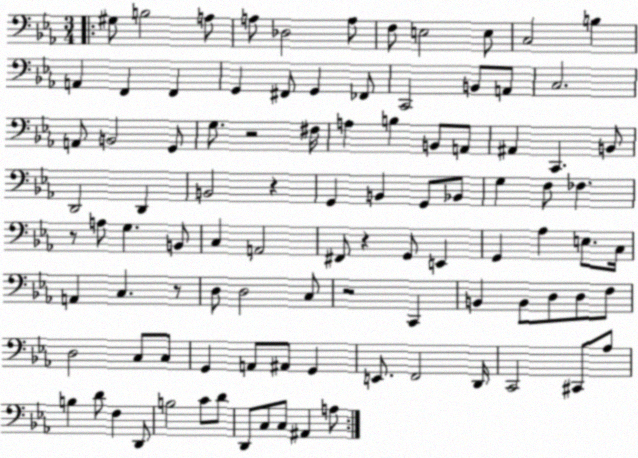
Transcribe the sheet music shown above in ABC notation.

X:1
T:
M:3/4
L:1/8
K:Eb clef=bass
|: ^G, =B,4 =A, | =A, _D,4 =A, | F, =E,4 =E, | C,4 =B,2 |
=A,,2 F,,2 F,,2 | G,,2 ^F,, G,,2 _F,, | C,,4 =B,, =A,, | C,6 |
=A,, =B,,4 G,, | G,3/2 z4 ^F,/2 | =A,2 =B,2 =B,, =A,, | ^A,,2 C,,3 =B,, |
D,,4 D,,2 | =B,,4 z2 | G,,2 =B,,2 G,, _B,, | G,2 F, _F,3 |
z =A, G,3 =B,, | C,2 =A,,4 | ^F,, z2 G,, =E,,2 | G,,2 A,2 =E,3/2 C,/2 |
=A,,2 C,3 z | D, D,4 C, | z4 C,,2 | =B,,2 =B,, D, D, F, |
D,4 C, C, | G,,2 =A,, ^A,, G,,2 | =E,,3/2 F,,4 D,,/2 | C,,4 ^C,, A, |
=B,2 D F,2 D,, | =B,4 C D | D,, C, C, ^A,,2 =A, :|